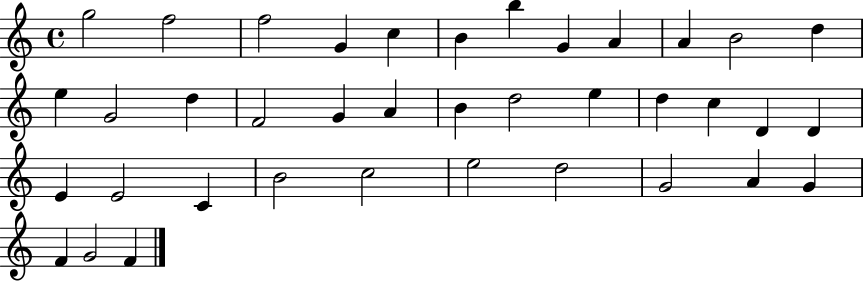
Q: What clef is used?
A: treble